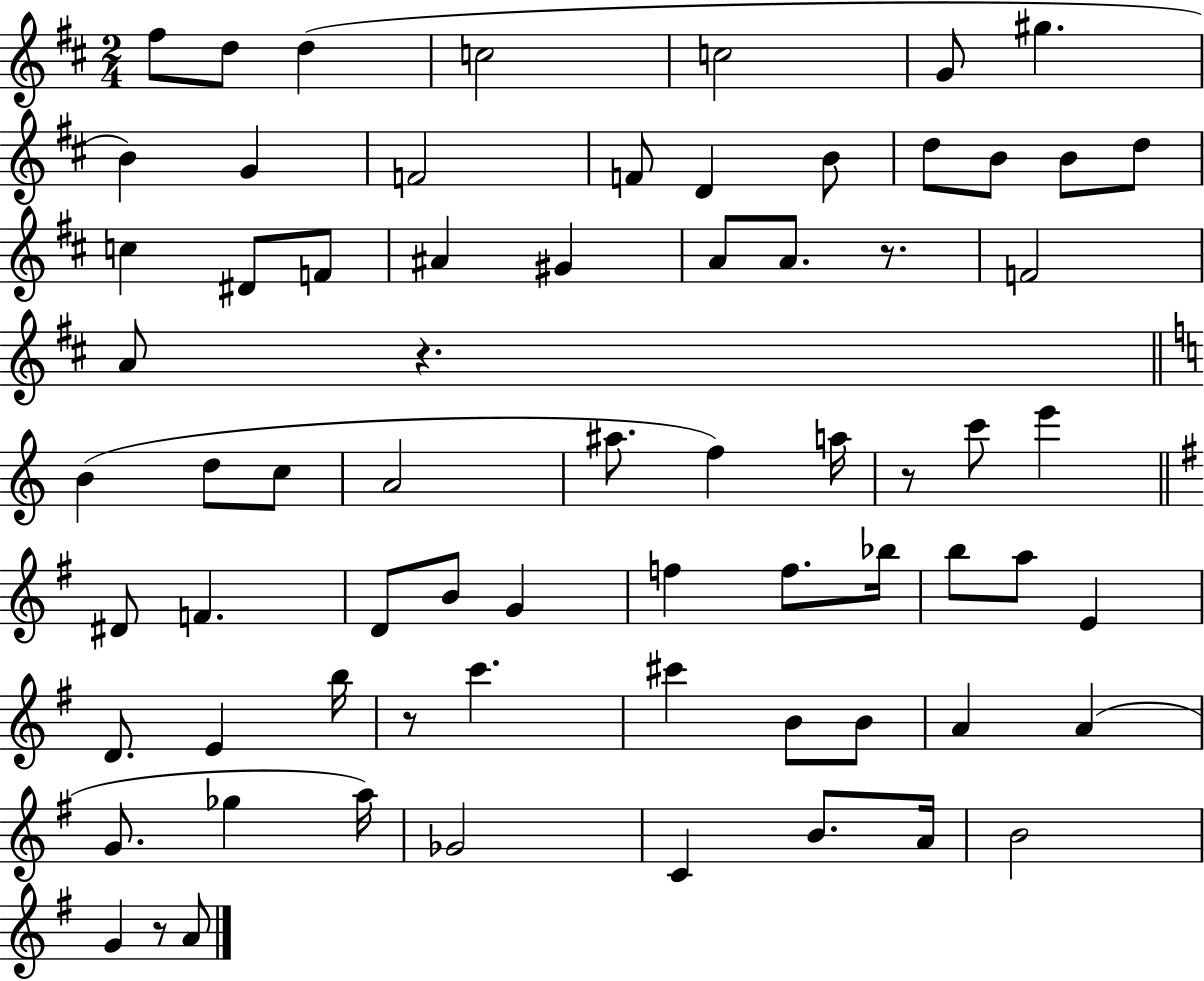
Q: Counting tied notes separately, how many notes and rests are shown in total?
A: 70